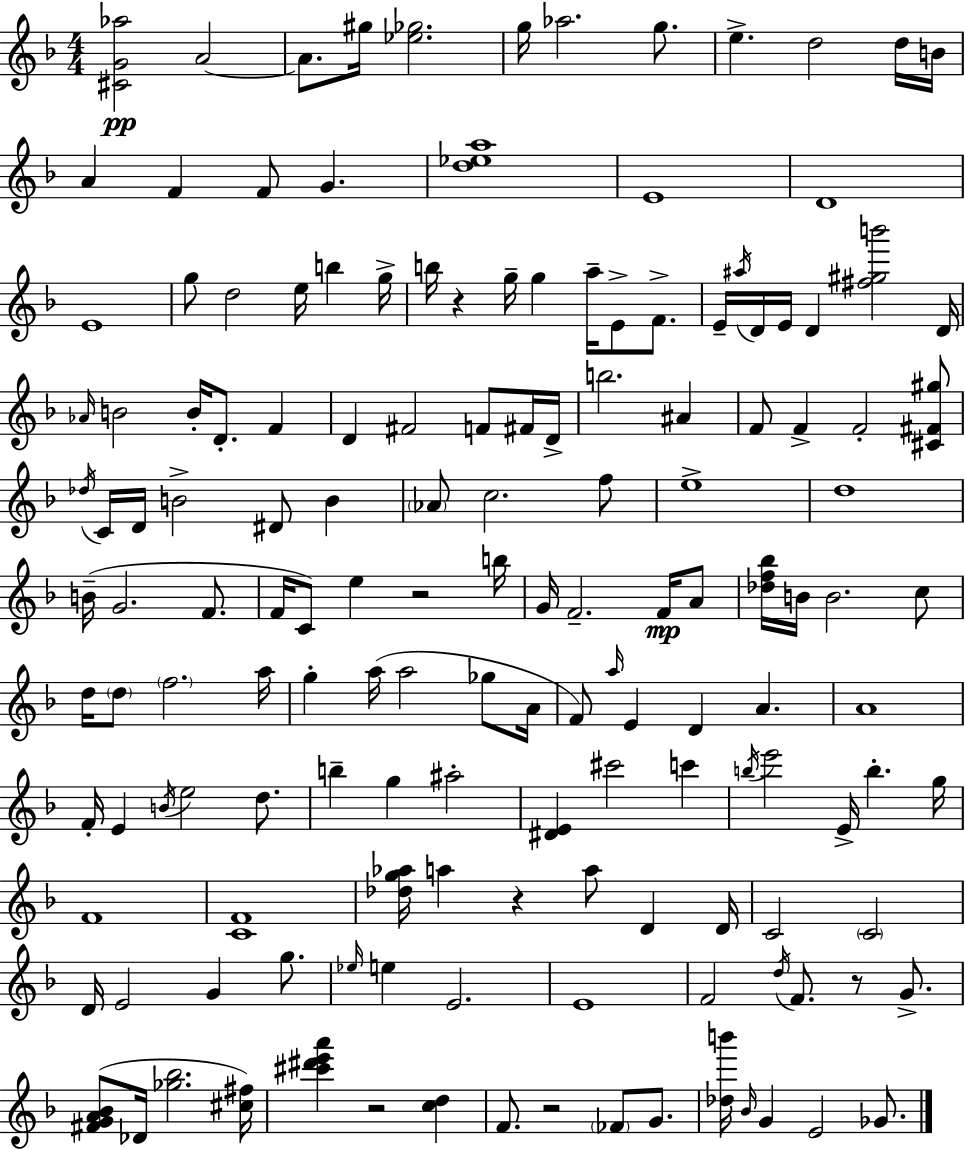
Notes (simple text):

[C#4,G4,Ab5]/h A4/h A4/e. G#5/s [Eb5,Gb5]/h. G5/s Ab5/h. G5/e. E5/q. D5/h D5/s B4/s A4/q F4/q F4/e G4/q. [D5,Eb5,A5]/w E4/w D4/w E4/w G5/e D5/h E5/s B5/q G5/s B5/s R/q G5/s G5/q A5/s E4/e F4/e. E4/s {A#5/s} D4/s E4/s D4/q [F#5,G#5,B6]/h D4/s {Ab4/s} B4/h B4/s D4/e. F4/q D4/q F#4/h F4/e F#4/s D4/s B5/h. A#4/q F4/e F4/q F4/h [C#4,F#4,G#5]/e {Db5/s} C4/s D4/s B4/h D#4/e B4/q Ab4/e C5/h. F5/e E5/w D5/w B4/s G4/h. F4/e. F4/s C4/e E5/q R/h B5/s G4/s F4/h. F4/s A4/e [Db5,F5,Bb5]/s B4/s B4/h. C5/e D5/s D5/e F5/h. A5/s G5/q A5/s A5/h Gb5/e A4/s F4/e {A5/s} E4/q D4/q A4/q. A4/w F4/s E4/q {B4/s} E5/h D5/e. B5/q G5/q A#5/h [D#4,E4]/q C#6/h C6/q {B5/s} E6/h E4/s B5/q. G5/s F4/w [C4,F4]/w [Db5,G5,Ab5]/s A5/q R/q A5/e D4/q D4/s C4/h C4/h D4/s E4/h G4/q G5/e. {Eb5/s} E5/q E4/h. E4/w F4/h {D5/s} F4/e. R/e G4/e. [F#4,G4,A4,Bb4]/e Db4/s [Gb5,Bb5]/h. [C#5,F#5]/s [C#6,D#6,E6,A6]/q R/h [C5,D5]/q F4/e. R/h Fb4/e G4/e. [Db5,B6]/s {Bb4/s} G4/q E4/h Gb4/e.